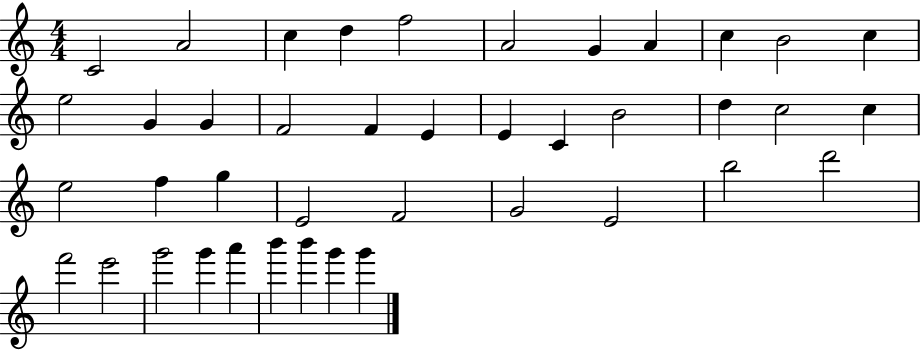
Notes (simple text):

C4/h A4/h C5/q D5/q F5/h A4/h G4/q A4/q C5/q B4/h C5/q E5/h G4/q G4/q F4/h F4/q E4/q E4/q C4/q B4/h D5/q C5/h C5/q E5/h F5/q G5/q E4/h F4/h G4/h E4/h B5/h D6/h F6/h E6/h G6/h G6/q A6/q B6/q B6/q G6/q G6/q